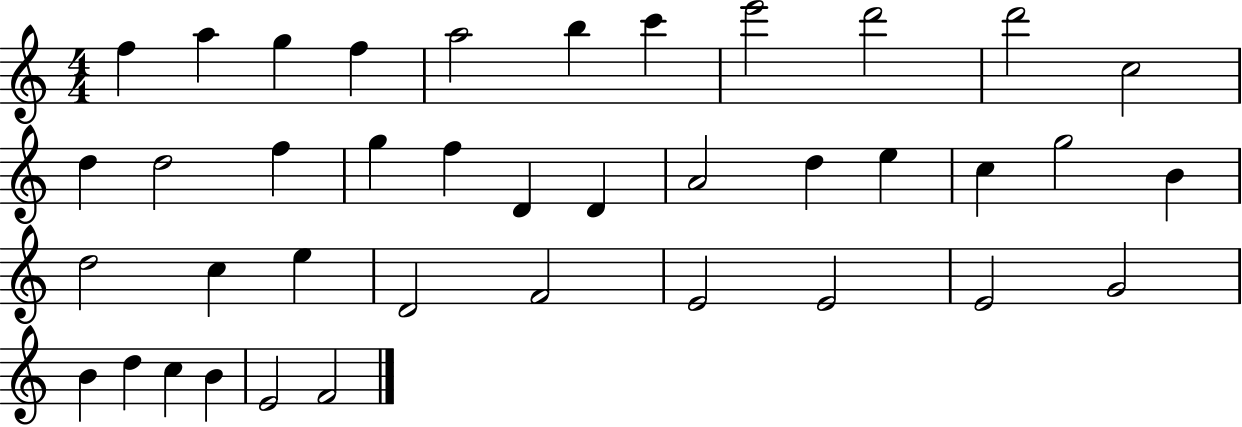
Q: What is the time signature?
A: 4/4